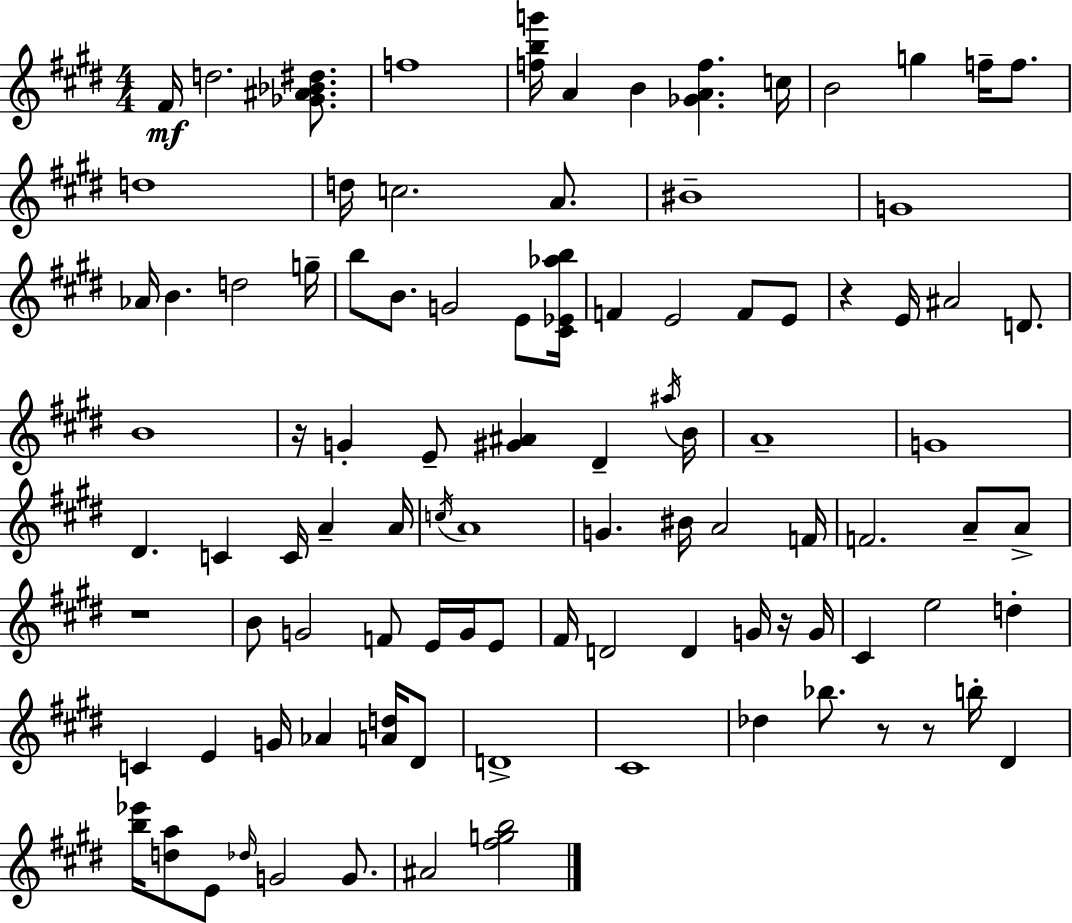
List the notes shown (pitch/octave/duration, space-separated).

F#4/s D5/h. [Gb4,A#4,Bb4,D#5]/e. F5/w [F5,B5,G6]/s A4/q B4/q [Gb4,A4,F5]/q. C5/s B4/h G5/q F5/s F5/e. D5/w D5/s C5/h. A4/e. B#4/w G4/w Ab4/s B4/q. D5/h G5/s B5/e B4/e. G4/h E4/e [C#4,Eb4,Ab5,B5]/s F4/q E4/h F4/e E4/e R/q E4/s A#4/h D4/e. B4/w R/s G4/q E4/e [G#4,A#4]/q D#4/q {A#5/s} B4/s A4/w G4/w D#4/q. C4/q C4/s A4/q A4/s {C5/s} A4/w G4/q. B#4/s A4/h F4/s F4/h. A4/e A4/e R/w B4/e G4/h F4/e E4/s G4/s E4/e F#4/s D4/h D4/q G4/s R/s G4/s C#4/q E5/h D5/q C4/q E4/q G4/s Ab4/q [A4,D5]/s D#4/e D4/w C#4/w Db5/q Bb5/e. R/e R/e B5/s D#4/q [B5,Eb6]/s [D5,A5]/e E4/e {Db5/s} G4/h G4/e. A#4/h [F#5,G5,B5]/h